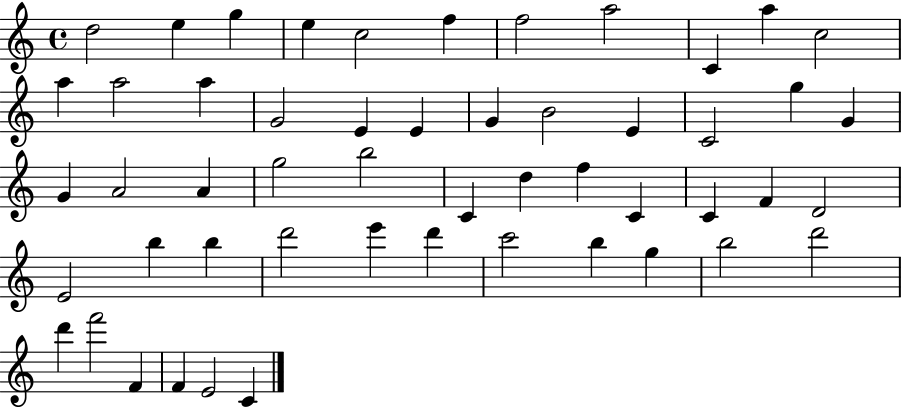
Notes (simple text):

D5/h E5/q G5/q E5/q C5/h F5/q F5/h A5/h C4/q A5/q C5/h A5/q A5/h A5/q G4/h E4/q E4/q G4/q B4/h E4/q C4/h G5/q G4/q G4/q A4/h A4/q G5/h B5/h C4/q D5/q F5/q C4/q C4/q F4/q D4/h E4/h B5/q B5/q D6/h E6/q D6/q C6/h B5/q G5/q B5/h D6/h D6/q F6/h F4/q F4/q E4/h C4/q